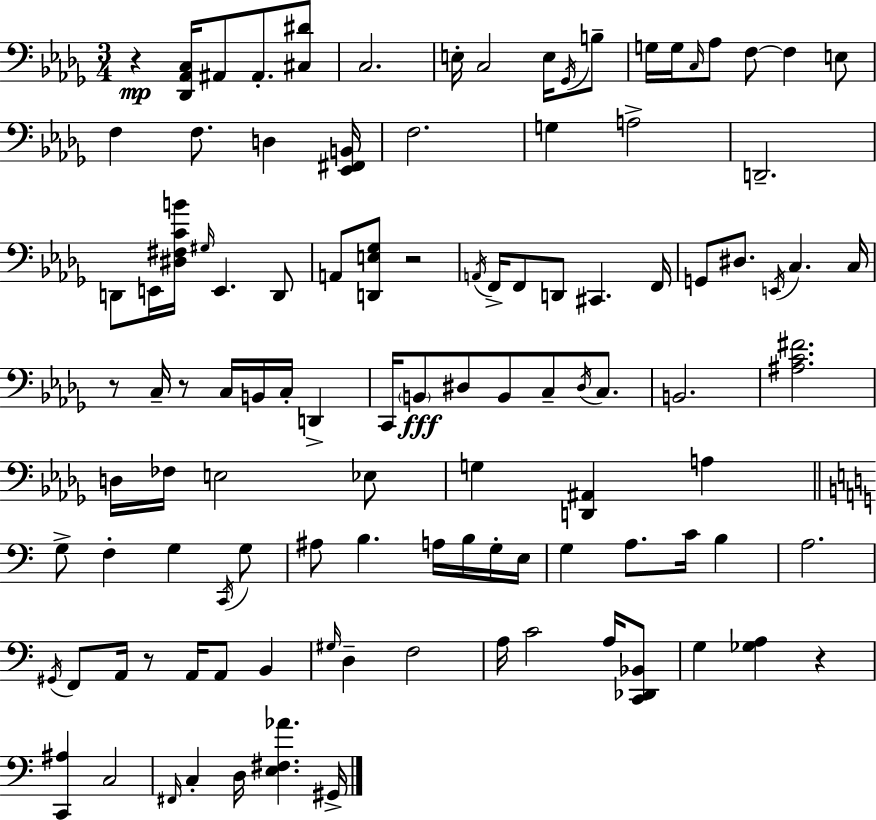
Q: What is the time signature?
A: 3/4